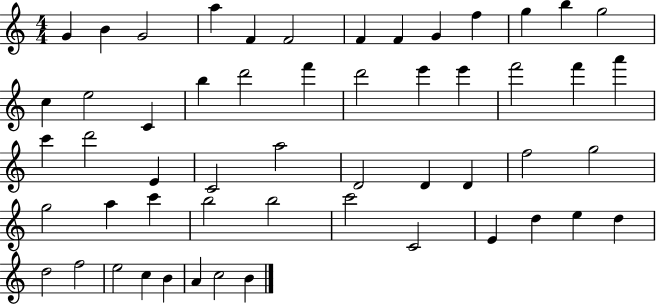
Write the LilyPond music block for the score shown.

{
  \clef treble
  \numericTimeSignature
  \time 4/4
  \key c \major
  g'4 b'4 g'2 | a''4 f'4 f'2 | f'4 f'4 g'4 f''4 | g''4 b''4 g''2 | \break c''4 e''2 c'4 | b''4 d'''2 f'''4 | d'''2 e'''4 e'''4 | f'''2 f'''4 a'''4 | \break c'''4 d'''2 e'4 | c'2 a''2 | d'2 d'4 d'4 | f''2 g''2 | \break g''2 a''4 c'''4 | b''2 b''2 | c'''2 c'2 | e'4 d''4 e''4 d''4 | \break d''2 f''2 | e''2 c''4 b'4 | a'4 c''2 b'4 | \bar "|."
}